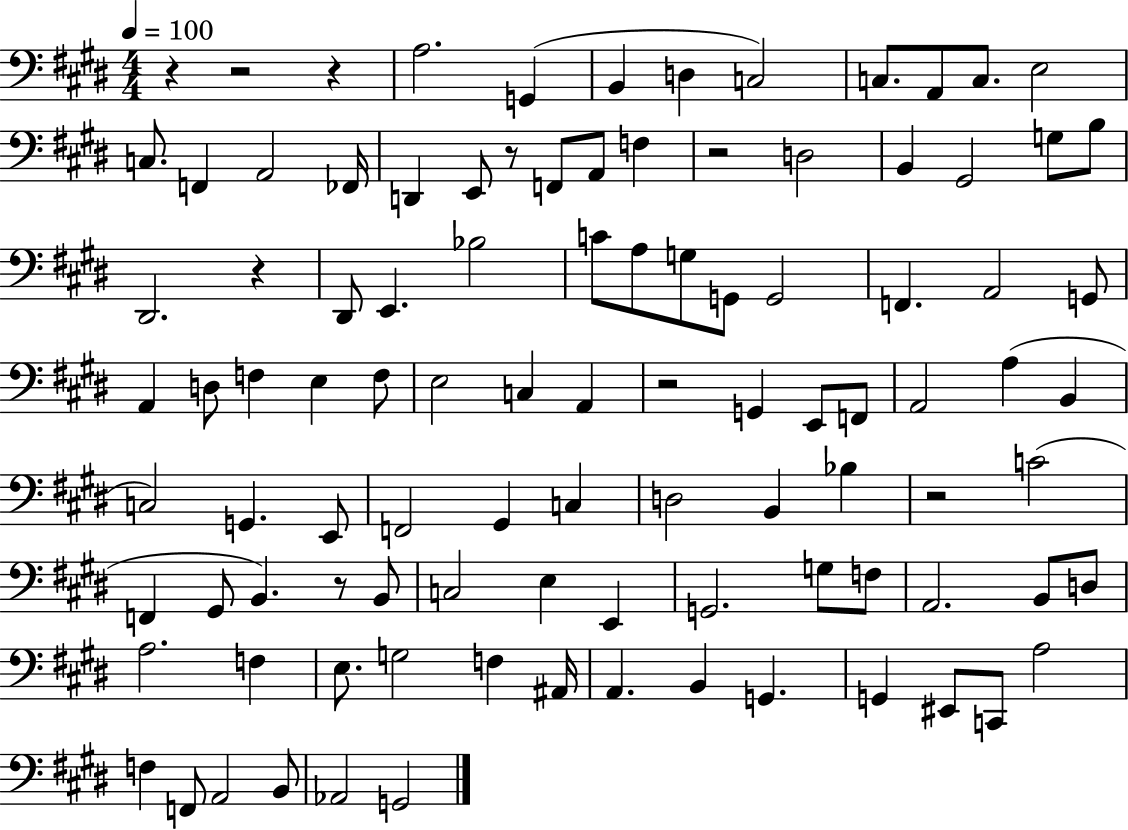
X:1
T:
M:4/4
L:1/8
Q:1/4=100
K:E clef=bass
z2 z4 z2 | A,6 (=G,,2 | B,,2 =D,2 =C,4) | =C,3/2 A,, =C,3/2 E,4 |
=C,3/2 =F,,2 A,,4 _F,,/2 | =D,,2 E,, z =F,, A,, =F,2 | z4 =D,4 | B,,2 G,,4 =G, B, |
D,,6 z2 | D,, E,,3 _B,4 | =C A, =G, =G,, =G,,4 | =F,,3 A,,4 =G,, |
A,,2 =D, =F,2 E,2 =F, | E,4 =C,2 A,,2 | z4 =G,,2 E,, =F,, | A,,4 (A,2 B,,2 |
=C,4) =G,,3 E,, | =F,,4 G,,2 =C,2 | =D,4 B,,2 _B,2 | z4 (=C4 |
=F,,2 G,, B,,3) z B,, | =C,4 E,2 E,,2 | =G,,6 =G, =F, | A,,6 B,, =D, |
A,6 =F,2 | E,3/2 =G,4 =F,2 ^A,,/2 | A,,3 B,,2 =G,,3 | =G,,2 ^E,, =C,, A,4 |
=F,2 =F,, A,,4 B,, | _A,,4 =G,,4 |]